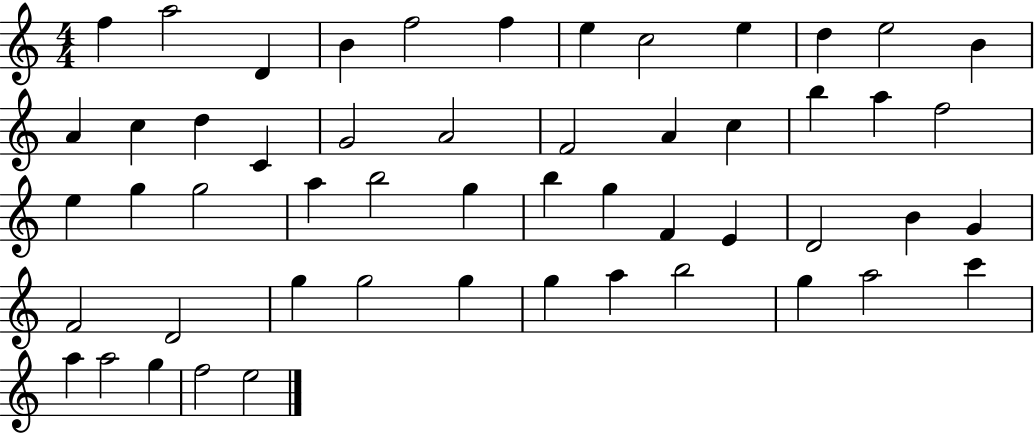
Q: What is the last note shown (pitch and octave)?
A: E5